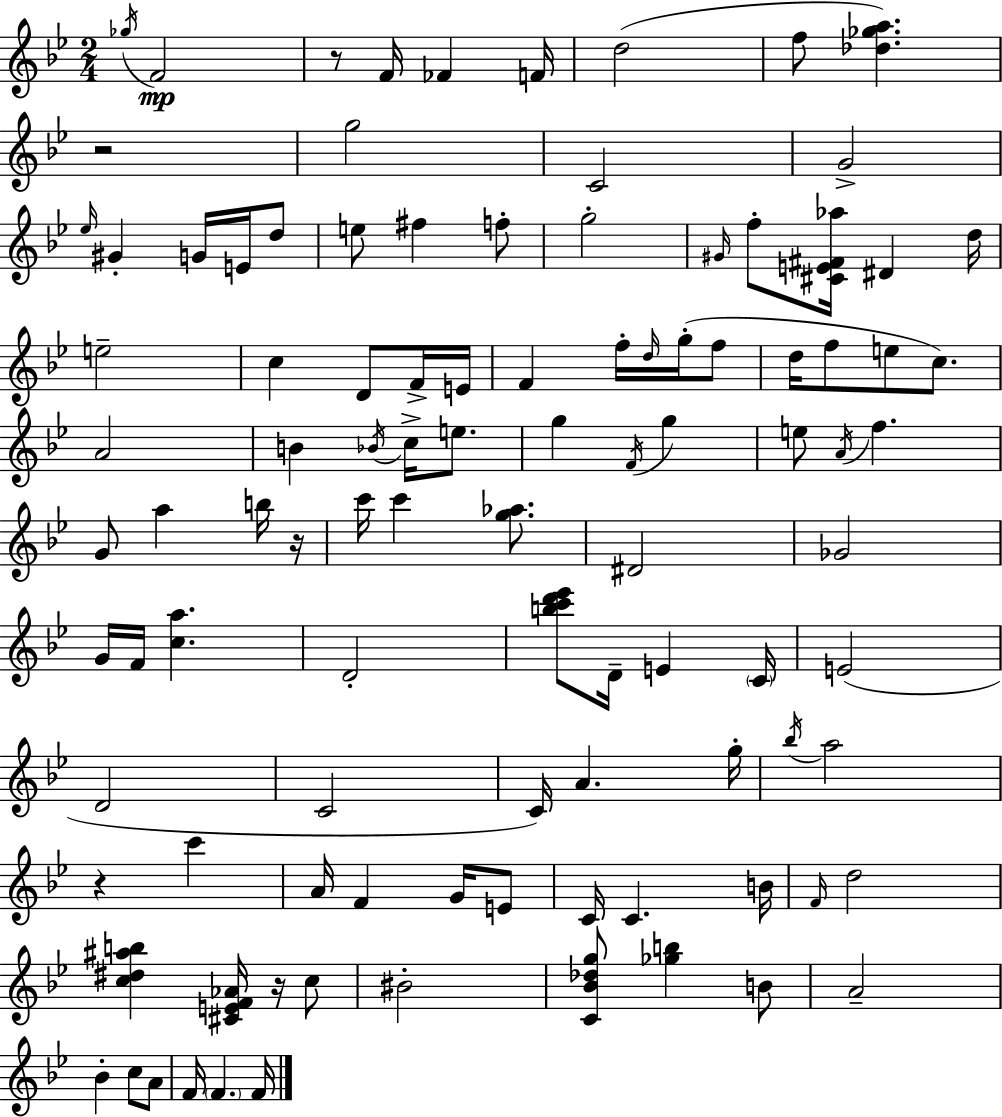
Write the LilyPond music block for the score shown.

{
  \clef treble
  \numericTimeSignature
  \time 2/4
  \key g \minor
  \acciaccatura { ges''16 }\mp f'2 | r8 f'16 fes'4 f'16 | d''2( | f''8 <des'' ges'' a''>4.) | \break r2 | g''2 | c'2 | g'2-> | \break \grace { ees''16 } gis'4-. g'16 e'16 d''8 | e''8 fis''4 f''8-. | g''2-. | \grace { gis'16 } f''8-. <cis' e' fis' aes''>16 dis'4 d''16 | \break e''2-- | c''4 d'8 f'16-> e'16 | f'4 f''16-. \grace { d''16 } g''16-.( f''8 | d''16 f''8 e''8 c''8.) | \break a'2 | b'4 \acciaccatura { bes'16 } c''16-> e''8. | g''4 \acciaccatura { f'16 } g''4 | e''8 \acciaccatura { a'16 } f''4. | \break g'8 a''4 b''16 r16 | c'''16 c'''4 <g'' aes''>8. | dis'2 | ges'2 | \break g'16 f'16 <c'' a''>4. | d'2-. | <b'' c''' d''' ees'''>8 d'16-- e'4 \parenthesize c'16 | e'2( | \break d'2 | c'2 | c'16) a'4. g''16-. | \acciaccatura { bes''16 } a''2 | \break r4 c'''4 | a'16 f'4 g'16 e'8 | c'16 c'4. b'16 | \grace { f'16 } d''2 | \break <c'' dis'' ais'' b''>4 <cis' e' f' aes'>16 r16 c''8 | bis'2-. | <c' bes' des'' g''>8 <ges'' b''>4 b'8 | a'2-- | \break bes'4-. c''8 a'8 | f'16 \parenthesize f'4. f'16 | \bar "|."
}